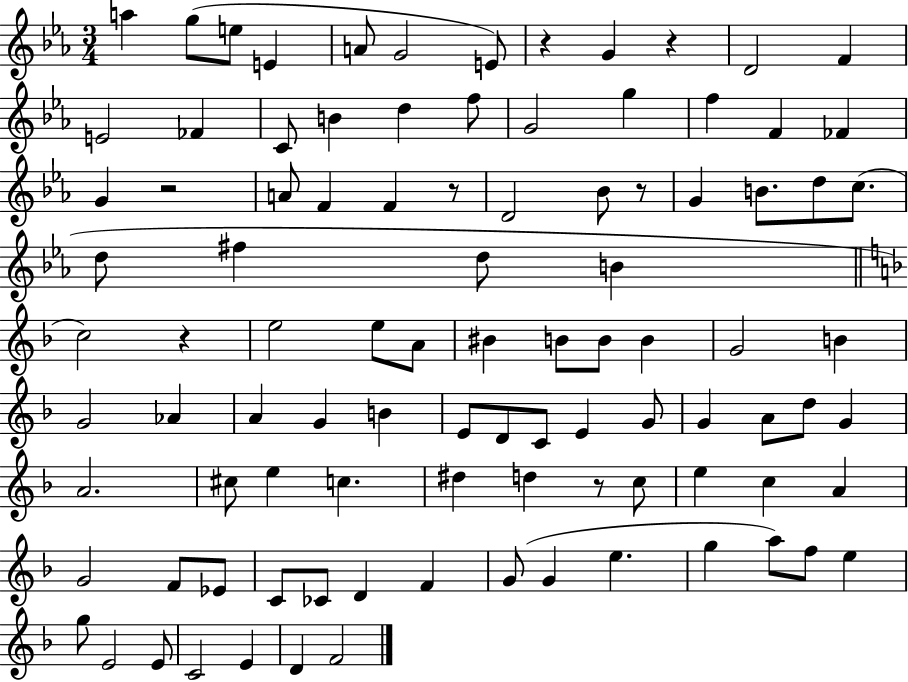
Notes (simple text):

A5/q G5/e E5/e E4/q A4/e G4/h E4/e R/q G4/q R/q D4/h F4/q E4/h Fb4/q C4/e B4/q D5/q F5/e G4/h G5/q F5/q F4/q Fb4/q G4/q R/h A4/e F4/q F4/q R/e D4/h Bb4/e R/e G4/q B4/e. D5/e C5/e. D5/e F#5/q D5/e B4/q C5/h R/q E5/h E5/e A4/e B#4/q B4/e B4/e B4/q G4/h B4/q G4/h Ab4/q A4/q G4/q B4/q E4/e D4/e C4/e E4/q G4/e G4/q A4/e D5/e G4/q A4/h. C#5/e E5/q C5/q. D#5/q D5/q R/e C5/e E5/q C5/q A4/q G4/h F4/e Eb4/e C4/e Cb4/e D4/q F4/q G4/e G4/q E5/q. G5/q A5/e F5/e E5/q G5/e E4/h E4/e C4/h E4/q D4/q F4/h